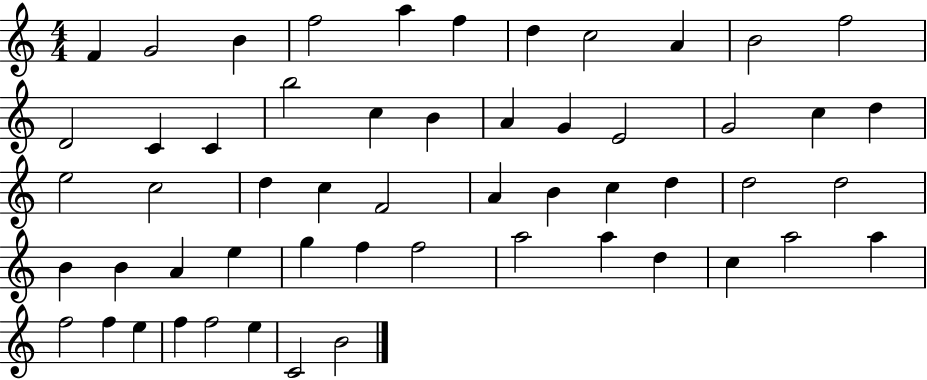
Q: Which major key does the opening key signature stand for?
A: C major